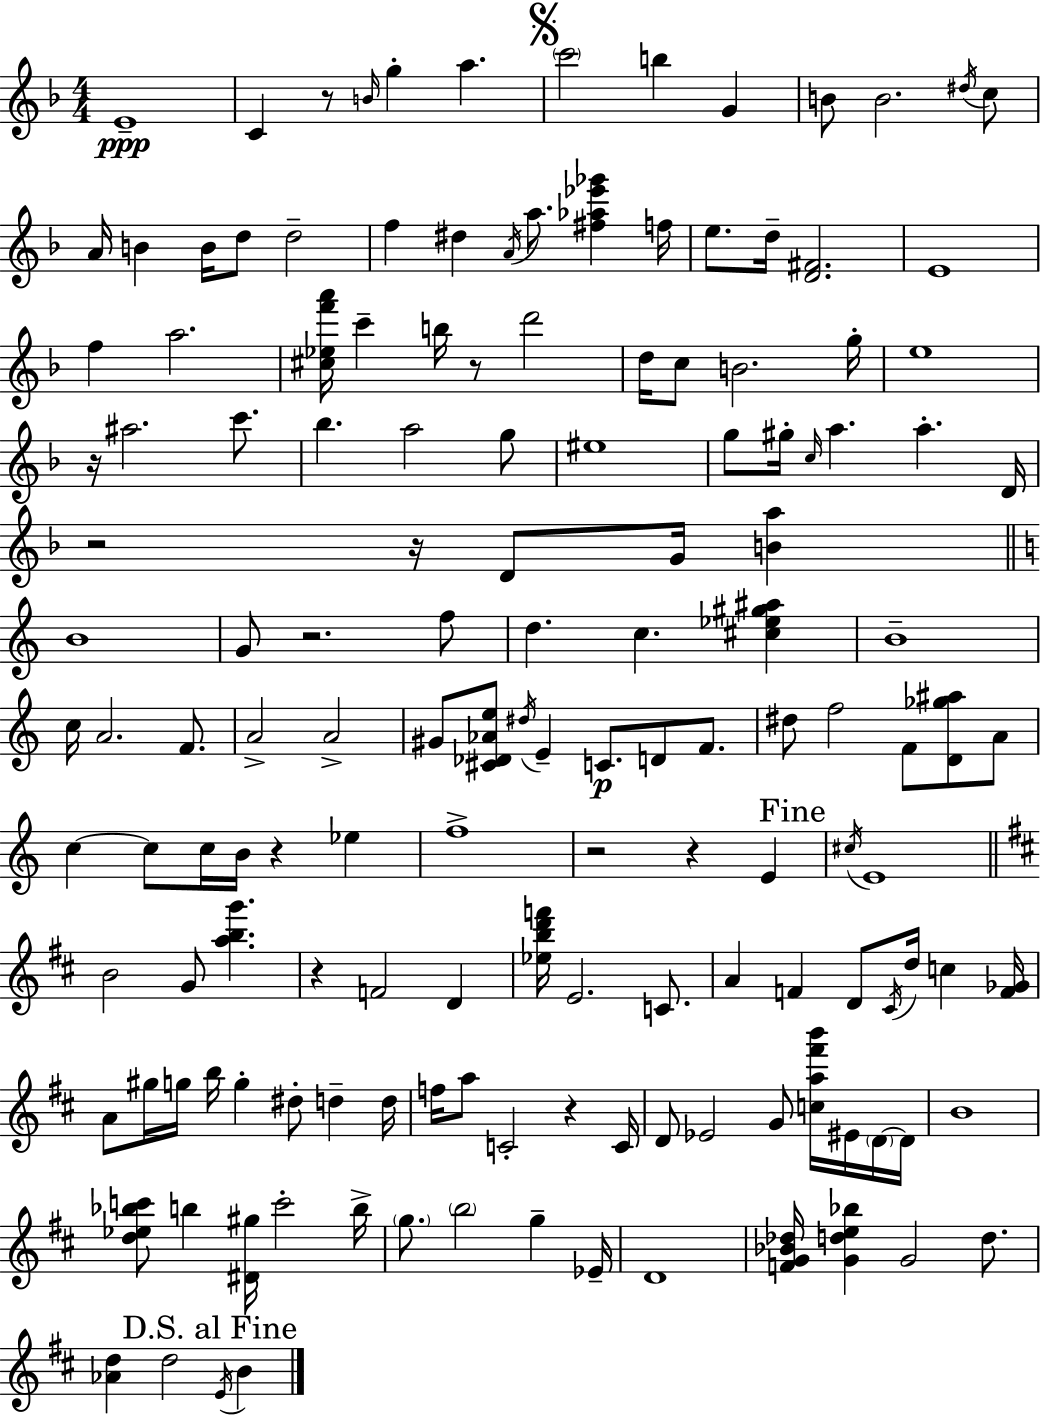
X:1
T:
M:4/4
L:1/8
K:F
!ppp!!tenuto!E8 | C2 z {=B/2} .g2 a3 !segno!| c'4 =b2 G2 | =B =B6 {/^d/2} c |
A/2 =B2 =B/2 d !tenuto!d4 | f2 ^d2 {/A/2} a3/2 [^f_a_e'_g']2 =f/2 | e3/2 !tenuto!d/2 [D^F]6 | E8 |
f2 a6 | [^c_ef'a']/2 !tenuto!=c'2 =b/2 z d'4 | d/2 c =B6 .g/2 | e8 |
z/2 ^a6 c'3/2 | b3 a4 g | ^e8 | g .^g/2 {c/2} a3 .a3 D/2 |
z4 z/2 D G/2 [=Ba]2 ||
K:C
B8 | G z6 f | d3 c3 [^c_e^g^a]2 | !tenuto!B8 |
c/2 A6 F3/2 | !accent!A4 !accent!A4 | ^G [^C_D_Ae] {/^d/2} !tenuto!E2 !p!=C3/2 =D F3/2 | ^d f4 F [=D_g^a] =A |
c2- c c/2 B/2 z2 _e2 | !accent!f8 | z4 z2 E2 "^Fine"| {/^c/2} E8 ||
K:D
B4 G [abg']3 | z2 =F4 D2 | [_ebd'=f']/2 =E6 =C3/2 | A2 =F2 D {/C/2} d/2 =c2 [=F_G]/2 |
A ^g/2 =g/2 b/2 .=g2 .^d !tenuto!=d2 =d/2 | =f/2 a .=C4 z2 =C/2 | D _E4 G [=caf'b']/2 ^E/2 D/2- D/2 | B8 |
[d_e_b=c'] =b2 [^D^g]/2 .=c'4 !accent!=b/2 | g3/2 b4 !tenuto!g2 !tenuto!_E/2 | D8 | [=FG_B_d]/2 [G=de_b]2 G4 =d3/2 |
[_Ad]2 d4 {/E/2} B2 "^D.S. al Fine"|]